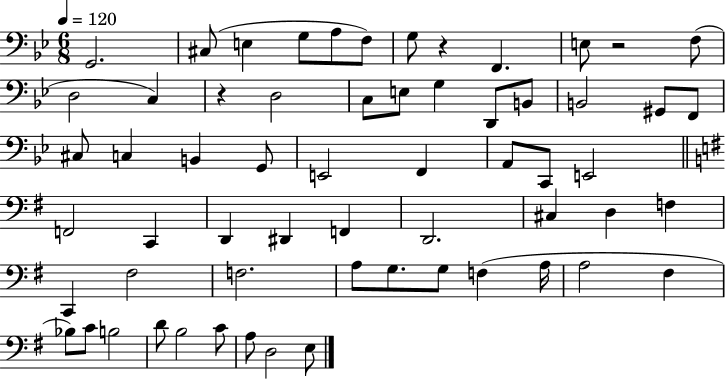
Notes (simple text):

G2/h. C#3/e E3/q G3/e A3/e F3/e G3/e R/q F2/q. E3/e R/h F3/e D3/h C3/q R/q D3/h C3/e E3/e G3/q D2/e B2/e B2/h G#2/e F2/e C#3/e C3/q B2/q G2/e E2/h F2/q A2/e C2/e E2/h F2/h C2/q D2/q D#2/q F2/q D2/h. C#3/q D3/q F3/q C2/q F#3/h F3/h. A3/e G3/e. G3/e F3/q A3/s A3/h F#3/q Bb3/e C4/e B3/h D4/e B3/h C4/e A3/e D3/h E3/e